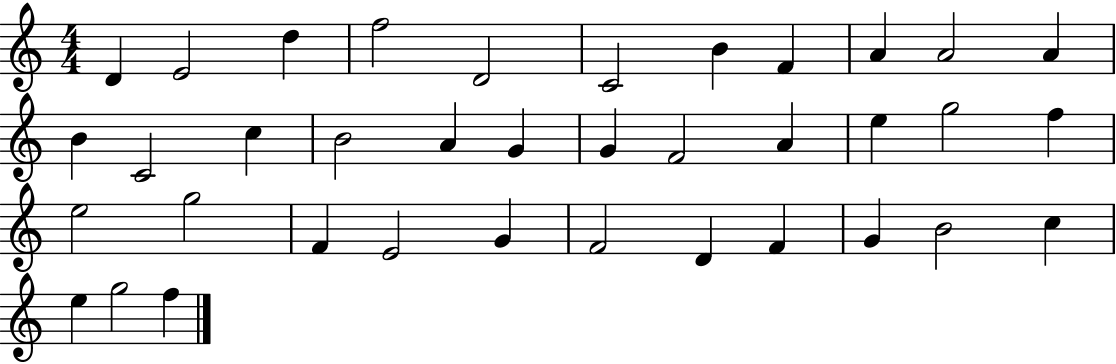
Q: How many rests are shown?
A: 0